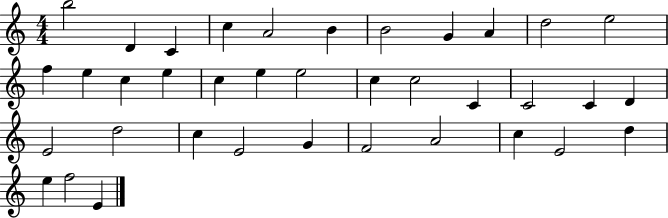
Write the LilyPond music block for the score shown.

{
  \clef treble
  \numericTimeSignature
  \time 4/4
  \key c \major
  b''2 d'4 c'4 | c''4 a'2 b'4 | b'2 g'4 a'4 | d''2 e''2 | \break f''4 e''4 c''4 e''4 | c''4 e''4 e''2 | c''4 c''2 c'4 | c'2 c'4 d'4 | \break e'2 d''2 | c''4 e'2 g'4 | f'2 a'2 | c''4 e'2 d''4 | \break e''4 f''2 e'4 | \bar "|."
}